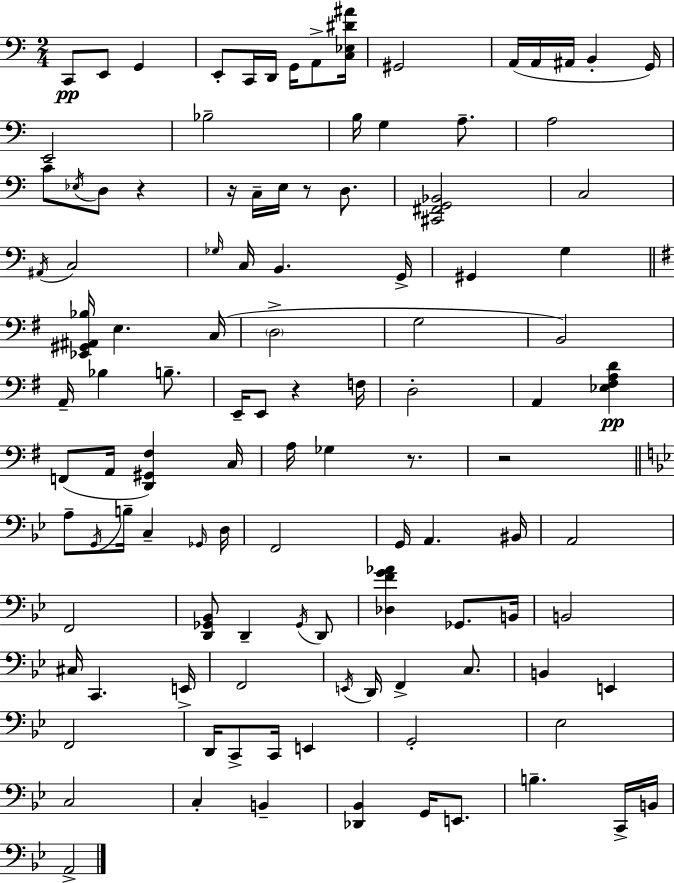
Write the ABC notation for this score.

X:1
T:
M:2/4
L:1/8
K:Am clef=bass
!pp!C,, E,, G,,2 | .E,, C,,/2 D,,/2 G,,/2 !accent!A,, [C,_E,^D^A]/2 | ^G,,4 | (A,,/2 A,,/2 ^A,,/2 .B,,2 G,,/2) |
E,,4 | !tenuto!_B,4 | B,/2 G,2 !tenuto!A,3/2 | A,4 |
!tenuto!C {/_E,/2} D, z2 | z/2 !tenuto!C,/2 E,/2 z D,3/2 | [^C,,^F,,G,,_B,,]4 | C,4 |
{/^A,,/2} C,4 | {_G,/2} C,/2 B,,3 !accent!=G,,/2 | ^G,,2 =G,2 ||
K:G clef=bass
[_E,,^G,,^A,,_B,]/2 =E,3 (C,/2 | !accent!D,4 | G,4 | B,,4) |
!tenuto!A,,/2 _B,2 !tenuto!=B,3/2 | !tenuto!E,,/2 E,, z2 =F,/2 | .D,4 | A,,2 !pp![_E,F,A,D]2 |
(=F,, A,,/2 [D,,^G,,^F,]2) C,/2 | A,/2 _G,2 z3/2 | z4 ||
K:Bb clef=bass
!tenuto!A, {/G,,/2} !tenuto!=B,/2 !tenuto!C,2 {_G,,/2} D,/2 | F,,4 | G,,/2 A,,3 ^B,,/2 | A,,4 |
F,,4 | [D,,_G,,B,,] !tenuto!D,,2 {/_G,,/2} D,, | [_D,FG_A]2 _G,,3/2 =B,,/2 | =B,,4 |
^C,/2 =C,,3 !accent!=E,,/2 | F,,4 | {/=E,,/2} D,,/2 !accent!F,,2 C,3/2 | =B,,2 =E,,2 |
F,,4 | D,,/2 !accent!C,, C,,/2 =E,,2 | .G,,4 | E,4 |
C,4 | .C,2 !tenuto!=B,,2 | [_D,,B,,]2 G,,/2 =E,,3/2 | !tenuto!=B,3 !accent!C,,/2 =B,,/2 |
!accent!A,,4 |]